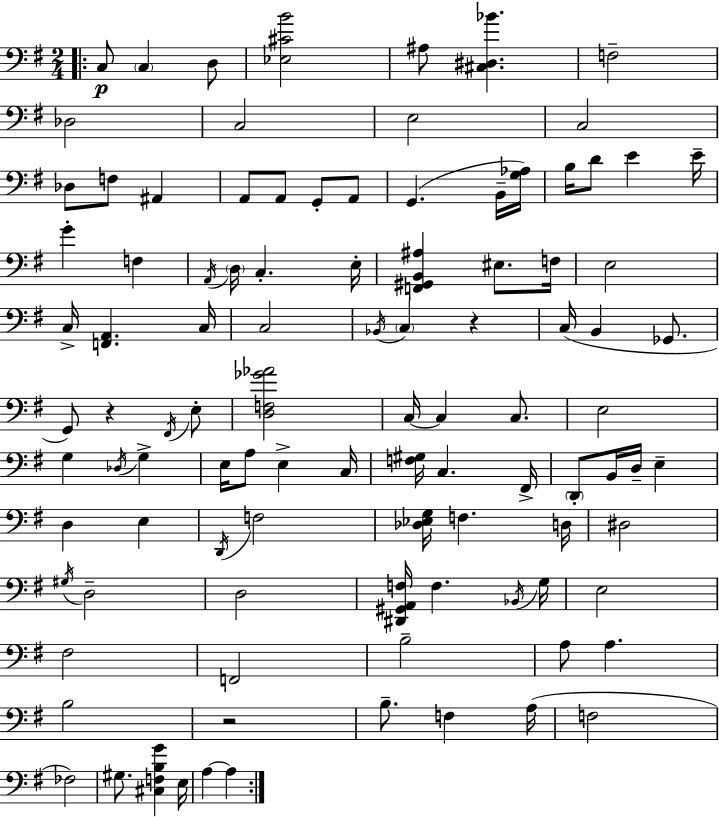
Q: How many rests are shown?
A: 3